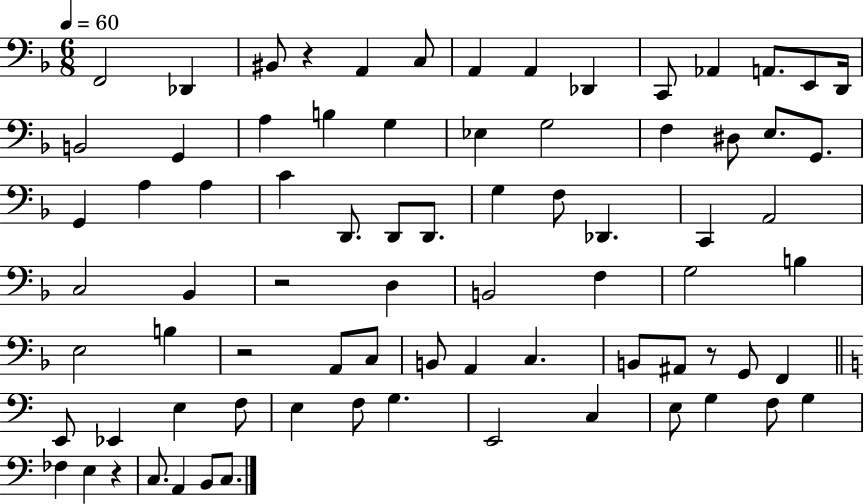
X:1
T:
M:6/8
L:1/8
Q:1/4=60
K:F clef=bass
F,,4 _D,,2 | ^B,, z2 A,,2 C, | A,,2 A,,2 _D,,2 | C,, _A,,2 =A,,3/2 E,, D,,/2 |
=B,,4 G,,2 | A,2 =B,2 G,2 | _E,2 G,4 | F,2 ^D, E,3/2 G,,3/2 |
G,,2 A,2 A,2 | C2 D,,3/2 D,, D,,3/2 | G,2 F, _D,,3 | C,,2 A,,4 |
C,4 B,,2 | z4 D,2 | =B,,4 F,2 | G,4 =B,2 |
E,4 =B,2 | z4 A,, C, | =B,, A,,2 C,3 | =B,, ^A,, z G,, F,,2 ||
K:Am clef=bass
E,, _E,,2 =E,2 F, | E,2 F, G,3 | E,,4 C,2 | E, G,2 F, G,2 |
_F,2 E,2 z2 | C,3/2 A,,2 B,, C,3/2 |]